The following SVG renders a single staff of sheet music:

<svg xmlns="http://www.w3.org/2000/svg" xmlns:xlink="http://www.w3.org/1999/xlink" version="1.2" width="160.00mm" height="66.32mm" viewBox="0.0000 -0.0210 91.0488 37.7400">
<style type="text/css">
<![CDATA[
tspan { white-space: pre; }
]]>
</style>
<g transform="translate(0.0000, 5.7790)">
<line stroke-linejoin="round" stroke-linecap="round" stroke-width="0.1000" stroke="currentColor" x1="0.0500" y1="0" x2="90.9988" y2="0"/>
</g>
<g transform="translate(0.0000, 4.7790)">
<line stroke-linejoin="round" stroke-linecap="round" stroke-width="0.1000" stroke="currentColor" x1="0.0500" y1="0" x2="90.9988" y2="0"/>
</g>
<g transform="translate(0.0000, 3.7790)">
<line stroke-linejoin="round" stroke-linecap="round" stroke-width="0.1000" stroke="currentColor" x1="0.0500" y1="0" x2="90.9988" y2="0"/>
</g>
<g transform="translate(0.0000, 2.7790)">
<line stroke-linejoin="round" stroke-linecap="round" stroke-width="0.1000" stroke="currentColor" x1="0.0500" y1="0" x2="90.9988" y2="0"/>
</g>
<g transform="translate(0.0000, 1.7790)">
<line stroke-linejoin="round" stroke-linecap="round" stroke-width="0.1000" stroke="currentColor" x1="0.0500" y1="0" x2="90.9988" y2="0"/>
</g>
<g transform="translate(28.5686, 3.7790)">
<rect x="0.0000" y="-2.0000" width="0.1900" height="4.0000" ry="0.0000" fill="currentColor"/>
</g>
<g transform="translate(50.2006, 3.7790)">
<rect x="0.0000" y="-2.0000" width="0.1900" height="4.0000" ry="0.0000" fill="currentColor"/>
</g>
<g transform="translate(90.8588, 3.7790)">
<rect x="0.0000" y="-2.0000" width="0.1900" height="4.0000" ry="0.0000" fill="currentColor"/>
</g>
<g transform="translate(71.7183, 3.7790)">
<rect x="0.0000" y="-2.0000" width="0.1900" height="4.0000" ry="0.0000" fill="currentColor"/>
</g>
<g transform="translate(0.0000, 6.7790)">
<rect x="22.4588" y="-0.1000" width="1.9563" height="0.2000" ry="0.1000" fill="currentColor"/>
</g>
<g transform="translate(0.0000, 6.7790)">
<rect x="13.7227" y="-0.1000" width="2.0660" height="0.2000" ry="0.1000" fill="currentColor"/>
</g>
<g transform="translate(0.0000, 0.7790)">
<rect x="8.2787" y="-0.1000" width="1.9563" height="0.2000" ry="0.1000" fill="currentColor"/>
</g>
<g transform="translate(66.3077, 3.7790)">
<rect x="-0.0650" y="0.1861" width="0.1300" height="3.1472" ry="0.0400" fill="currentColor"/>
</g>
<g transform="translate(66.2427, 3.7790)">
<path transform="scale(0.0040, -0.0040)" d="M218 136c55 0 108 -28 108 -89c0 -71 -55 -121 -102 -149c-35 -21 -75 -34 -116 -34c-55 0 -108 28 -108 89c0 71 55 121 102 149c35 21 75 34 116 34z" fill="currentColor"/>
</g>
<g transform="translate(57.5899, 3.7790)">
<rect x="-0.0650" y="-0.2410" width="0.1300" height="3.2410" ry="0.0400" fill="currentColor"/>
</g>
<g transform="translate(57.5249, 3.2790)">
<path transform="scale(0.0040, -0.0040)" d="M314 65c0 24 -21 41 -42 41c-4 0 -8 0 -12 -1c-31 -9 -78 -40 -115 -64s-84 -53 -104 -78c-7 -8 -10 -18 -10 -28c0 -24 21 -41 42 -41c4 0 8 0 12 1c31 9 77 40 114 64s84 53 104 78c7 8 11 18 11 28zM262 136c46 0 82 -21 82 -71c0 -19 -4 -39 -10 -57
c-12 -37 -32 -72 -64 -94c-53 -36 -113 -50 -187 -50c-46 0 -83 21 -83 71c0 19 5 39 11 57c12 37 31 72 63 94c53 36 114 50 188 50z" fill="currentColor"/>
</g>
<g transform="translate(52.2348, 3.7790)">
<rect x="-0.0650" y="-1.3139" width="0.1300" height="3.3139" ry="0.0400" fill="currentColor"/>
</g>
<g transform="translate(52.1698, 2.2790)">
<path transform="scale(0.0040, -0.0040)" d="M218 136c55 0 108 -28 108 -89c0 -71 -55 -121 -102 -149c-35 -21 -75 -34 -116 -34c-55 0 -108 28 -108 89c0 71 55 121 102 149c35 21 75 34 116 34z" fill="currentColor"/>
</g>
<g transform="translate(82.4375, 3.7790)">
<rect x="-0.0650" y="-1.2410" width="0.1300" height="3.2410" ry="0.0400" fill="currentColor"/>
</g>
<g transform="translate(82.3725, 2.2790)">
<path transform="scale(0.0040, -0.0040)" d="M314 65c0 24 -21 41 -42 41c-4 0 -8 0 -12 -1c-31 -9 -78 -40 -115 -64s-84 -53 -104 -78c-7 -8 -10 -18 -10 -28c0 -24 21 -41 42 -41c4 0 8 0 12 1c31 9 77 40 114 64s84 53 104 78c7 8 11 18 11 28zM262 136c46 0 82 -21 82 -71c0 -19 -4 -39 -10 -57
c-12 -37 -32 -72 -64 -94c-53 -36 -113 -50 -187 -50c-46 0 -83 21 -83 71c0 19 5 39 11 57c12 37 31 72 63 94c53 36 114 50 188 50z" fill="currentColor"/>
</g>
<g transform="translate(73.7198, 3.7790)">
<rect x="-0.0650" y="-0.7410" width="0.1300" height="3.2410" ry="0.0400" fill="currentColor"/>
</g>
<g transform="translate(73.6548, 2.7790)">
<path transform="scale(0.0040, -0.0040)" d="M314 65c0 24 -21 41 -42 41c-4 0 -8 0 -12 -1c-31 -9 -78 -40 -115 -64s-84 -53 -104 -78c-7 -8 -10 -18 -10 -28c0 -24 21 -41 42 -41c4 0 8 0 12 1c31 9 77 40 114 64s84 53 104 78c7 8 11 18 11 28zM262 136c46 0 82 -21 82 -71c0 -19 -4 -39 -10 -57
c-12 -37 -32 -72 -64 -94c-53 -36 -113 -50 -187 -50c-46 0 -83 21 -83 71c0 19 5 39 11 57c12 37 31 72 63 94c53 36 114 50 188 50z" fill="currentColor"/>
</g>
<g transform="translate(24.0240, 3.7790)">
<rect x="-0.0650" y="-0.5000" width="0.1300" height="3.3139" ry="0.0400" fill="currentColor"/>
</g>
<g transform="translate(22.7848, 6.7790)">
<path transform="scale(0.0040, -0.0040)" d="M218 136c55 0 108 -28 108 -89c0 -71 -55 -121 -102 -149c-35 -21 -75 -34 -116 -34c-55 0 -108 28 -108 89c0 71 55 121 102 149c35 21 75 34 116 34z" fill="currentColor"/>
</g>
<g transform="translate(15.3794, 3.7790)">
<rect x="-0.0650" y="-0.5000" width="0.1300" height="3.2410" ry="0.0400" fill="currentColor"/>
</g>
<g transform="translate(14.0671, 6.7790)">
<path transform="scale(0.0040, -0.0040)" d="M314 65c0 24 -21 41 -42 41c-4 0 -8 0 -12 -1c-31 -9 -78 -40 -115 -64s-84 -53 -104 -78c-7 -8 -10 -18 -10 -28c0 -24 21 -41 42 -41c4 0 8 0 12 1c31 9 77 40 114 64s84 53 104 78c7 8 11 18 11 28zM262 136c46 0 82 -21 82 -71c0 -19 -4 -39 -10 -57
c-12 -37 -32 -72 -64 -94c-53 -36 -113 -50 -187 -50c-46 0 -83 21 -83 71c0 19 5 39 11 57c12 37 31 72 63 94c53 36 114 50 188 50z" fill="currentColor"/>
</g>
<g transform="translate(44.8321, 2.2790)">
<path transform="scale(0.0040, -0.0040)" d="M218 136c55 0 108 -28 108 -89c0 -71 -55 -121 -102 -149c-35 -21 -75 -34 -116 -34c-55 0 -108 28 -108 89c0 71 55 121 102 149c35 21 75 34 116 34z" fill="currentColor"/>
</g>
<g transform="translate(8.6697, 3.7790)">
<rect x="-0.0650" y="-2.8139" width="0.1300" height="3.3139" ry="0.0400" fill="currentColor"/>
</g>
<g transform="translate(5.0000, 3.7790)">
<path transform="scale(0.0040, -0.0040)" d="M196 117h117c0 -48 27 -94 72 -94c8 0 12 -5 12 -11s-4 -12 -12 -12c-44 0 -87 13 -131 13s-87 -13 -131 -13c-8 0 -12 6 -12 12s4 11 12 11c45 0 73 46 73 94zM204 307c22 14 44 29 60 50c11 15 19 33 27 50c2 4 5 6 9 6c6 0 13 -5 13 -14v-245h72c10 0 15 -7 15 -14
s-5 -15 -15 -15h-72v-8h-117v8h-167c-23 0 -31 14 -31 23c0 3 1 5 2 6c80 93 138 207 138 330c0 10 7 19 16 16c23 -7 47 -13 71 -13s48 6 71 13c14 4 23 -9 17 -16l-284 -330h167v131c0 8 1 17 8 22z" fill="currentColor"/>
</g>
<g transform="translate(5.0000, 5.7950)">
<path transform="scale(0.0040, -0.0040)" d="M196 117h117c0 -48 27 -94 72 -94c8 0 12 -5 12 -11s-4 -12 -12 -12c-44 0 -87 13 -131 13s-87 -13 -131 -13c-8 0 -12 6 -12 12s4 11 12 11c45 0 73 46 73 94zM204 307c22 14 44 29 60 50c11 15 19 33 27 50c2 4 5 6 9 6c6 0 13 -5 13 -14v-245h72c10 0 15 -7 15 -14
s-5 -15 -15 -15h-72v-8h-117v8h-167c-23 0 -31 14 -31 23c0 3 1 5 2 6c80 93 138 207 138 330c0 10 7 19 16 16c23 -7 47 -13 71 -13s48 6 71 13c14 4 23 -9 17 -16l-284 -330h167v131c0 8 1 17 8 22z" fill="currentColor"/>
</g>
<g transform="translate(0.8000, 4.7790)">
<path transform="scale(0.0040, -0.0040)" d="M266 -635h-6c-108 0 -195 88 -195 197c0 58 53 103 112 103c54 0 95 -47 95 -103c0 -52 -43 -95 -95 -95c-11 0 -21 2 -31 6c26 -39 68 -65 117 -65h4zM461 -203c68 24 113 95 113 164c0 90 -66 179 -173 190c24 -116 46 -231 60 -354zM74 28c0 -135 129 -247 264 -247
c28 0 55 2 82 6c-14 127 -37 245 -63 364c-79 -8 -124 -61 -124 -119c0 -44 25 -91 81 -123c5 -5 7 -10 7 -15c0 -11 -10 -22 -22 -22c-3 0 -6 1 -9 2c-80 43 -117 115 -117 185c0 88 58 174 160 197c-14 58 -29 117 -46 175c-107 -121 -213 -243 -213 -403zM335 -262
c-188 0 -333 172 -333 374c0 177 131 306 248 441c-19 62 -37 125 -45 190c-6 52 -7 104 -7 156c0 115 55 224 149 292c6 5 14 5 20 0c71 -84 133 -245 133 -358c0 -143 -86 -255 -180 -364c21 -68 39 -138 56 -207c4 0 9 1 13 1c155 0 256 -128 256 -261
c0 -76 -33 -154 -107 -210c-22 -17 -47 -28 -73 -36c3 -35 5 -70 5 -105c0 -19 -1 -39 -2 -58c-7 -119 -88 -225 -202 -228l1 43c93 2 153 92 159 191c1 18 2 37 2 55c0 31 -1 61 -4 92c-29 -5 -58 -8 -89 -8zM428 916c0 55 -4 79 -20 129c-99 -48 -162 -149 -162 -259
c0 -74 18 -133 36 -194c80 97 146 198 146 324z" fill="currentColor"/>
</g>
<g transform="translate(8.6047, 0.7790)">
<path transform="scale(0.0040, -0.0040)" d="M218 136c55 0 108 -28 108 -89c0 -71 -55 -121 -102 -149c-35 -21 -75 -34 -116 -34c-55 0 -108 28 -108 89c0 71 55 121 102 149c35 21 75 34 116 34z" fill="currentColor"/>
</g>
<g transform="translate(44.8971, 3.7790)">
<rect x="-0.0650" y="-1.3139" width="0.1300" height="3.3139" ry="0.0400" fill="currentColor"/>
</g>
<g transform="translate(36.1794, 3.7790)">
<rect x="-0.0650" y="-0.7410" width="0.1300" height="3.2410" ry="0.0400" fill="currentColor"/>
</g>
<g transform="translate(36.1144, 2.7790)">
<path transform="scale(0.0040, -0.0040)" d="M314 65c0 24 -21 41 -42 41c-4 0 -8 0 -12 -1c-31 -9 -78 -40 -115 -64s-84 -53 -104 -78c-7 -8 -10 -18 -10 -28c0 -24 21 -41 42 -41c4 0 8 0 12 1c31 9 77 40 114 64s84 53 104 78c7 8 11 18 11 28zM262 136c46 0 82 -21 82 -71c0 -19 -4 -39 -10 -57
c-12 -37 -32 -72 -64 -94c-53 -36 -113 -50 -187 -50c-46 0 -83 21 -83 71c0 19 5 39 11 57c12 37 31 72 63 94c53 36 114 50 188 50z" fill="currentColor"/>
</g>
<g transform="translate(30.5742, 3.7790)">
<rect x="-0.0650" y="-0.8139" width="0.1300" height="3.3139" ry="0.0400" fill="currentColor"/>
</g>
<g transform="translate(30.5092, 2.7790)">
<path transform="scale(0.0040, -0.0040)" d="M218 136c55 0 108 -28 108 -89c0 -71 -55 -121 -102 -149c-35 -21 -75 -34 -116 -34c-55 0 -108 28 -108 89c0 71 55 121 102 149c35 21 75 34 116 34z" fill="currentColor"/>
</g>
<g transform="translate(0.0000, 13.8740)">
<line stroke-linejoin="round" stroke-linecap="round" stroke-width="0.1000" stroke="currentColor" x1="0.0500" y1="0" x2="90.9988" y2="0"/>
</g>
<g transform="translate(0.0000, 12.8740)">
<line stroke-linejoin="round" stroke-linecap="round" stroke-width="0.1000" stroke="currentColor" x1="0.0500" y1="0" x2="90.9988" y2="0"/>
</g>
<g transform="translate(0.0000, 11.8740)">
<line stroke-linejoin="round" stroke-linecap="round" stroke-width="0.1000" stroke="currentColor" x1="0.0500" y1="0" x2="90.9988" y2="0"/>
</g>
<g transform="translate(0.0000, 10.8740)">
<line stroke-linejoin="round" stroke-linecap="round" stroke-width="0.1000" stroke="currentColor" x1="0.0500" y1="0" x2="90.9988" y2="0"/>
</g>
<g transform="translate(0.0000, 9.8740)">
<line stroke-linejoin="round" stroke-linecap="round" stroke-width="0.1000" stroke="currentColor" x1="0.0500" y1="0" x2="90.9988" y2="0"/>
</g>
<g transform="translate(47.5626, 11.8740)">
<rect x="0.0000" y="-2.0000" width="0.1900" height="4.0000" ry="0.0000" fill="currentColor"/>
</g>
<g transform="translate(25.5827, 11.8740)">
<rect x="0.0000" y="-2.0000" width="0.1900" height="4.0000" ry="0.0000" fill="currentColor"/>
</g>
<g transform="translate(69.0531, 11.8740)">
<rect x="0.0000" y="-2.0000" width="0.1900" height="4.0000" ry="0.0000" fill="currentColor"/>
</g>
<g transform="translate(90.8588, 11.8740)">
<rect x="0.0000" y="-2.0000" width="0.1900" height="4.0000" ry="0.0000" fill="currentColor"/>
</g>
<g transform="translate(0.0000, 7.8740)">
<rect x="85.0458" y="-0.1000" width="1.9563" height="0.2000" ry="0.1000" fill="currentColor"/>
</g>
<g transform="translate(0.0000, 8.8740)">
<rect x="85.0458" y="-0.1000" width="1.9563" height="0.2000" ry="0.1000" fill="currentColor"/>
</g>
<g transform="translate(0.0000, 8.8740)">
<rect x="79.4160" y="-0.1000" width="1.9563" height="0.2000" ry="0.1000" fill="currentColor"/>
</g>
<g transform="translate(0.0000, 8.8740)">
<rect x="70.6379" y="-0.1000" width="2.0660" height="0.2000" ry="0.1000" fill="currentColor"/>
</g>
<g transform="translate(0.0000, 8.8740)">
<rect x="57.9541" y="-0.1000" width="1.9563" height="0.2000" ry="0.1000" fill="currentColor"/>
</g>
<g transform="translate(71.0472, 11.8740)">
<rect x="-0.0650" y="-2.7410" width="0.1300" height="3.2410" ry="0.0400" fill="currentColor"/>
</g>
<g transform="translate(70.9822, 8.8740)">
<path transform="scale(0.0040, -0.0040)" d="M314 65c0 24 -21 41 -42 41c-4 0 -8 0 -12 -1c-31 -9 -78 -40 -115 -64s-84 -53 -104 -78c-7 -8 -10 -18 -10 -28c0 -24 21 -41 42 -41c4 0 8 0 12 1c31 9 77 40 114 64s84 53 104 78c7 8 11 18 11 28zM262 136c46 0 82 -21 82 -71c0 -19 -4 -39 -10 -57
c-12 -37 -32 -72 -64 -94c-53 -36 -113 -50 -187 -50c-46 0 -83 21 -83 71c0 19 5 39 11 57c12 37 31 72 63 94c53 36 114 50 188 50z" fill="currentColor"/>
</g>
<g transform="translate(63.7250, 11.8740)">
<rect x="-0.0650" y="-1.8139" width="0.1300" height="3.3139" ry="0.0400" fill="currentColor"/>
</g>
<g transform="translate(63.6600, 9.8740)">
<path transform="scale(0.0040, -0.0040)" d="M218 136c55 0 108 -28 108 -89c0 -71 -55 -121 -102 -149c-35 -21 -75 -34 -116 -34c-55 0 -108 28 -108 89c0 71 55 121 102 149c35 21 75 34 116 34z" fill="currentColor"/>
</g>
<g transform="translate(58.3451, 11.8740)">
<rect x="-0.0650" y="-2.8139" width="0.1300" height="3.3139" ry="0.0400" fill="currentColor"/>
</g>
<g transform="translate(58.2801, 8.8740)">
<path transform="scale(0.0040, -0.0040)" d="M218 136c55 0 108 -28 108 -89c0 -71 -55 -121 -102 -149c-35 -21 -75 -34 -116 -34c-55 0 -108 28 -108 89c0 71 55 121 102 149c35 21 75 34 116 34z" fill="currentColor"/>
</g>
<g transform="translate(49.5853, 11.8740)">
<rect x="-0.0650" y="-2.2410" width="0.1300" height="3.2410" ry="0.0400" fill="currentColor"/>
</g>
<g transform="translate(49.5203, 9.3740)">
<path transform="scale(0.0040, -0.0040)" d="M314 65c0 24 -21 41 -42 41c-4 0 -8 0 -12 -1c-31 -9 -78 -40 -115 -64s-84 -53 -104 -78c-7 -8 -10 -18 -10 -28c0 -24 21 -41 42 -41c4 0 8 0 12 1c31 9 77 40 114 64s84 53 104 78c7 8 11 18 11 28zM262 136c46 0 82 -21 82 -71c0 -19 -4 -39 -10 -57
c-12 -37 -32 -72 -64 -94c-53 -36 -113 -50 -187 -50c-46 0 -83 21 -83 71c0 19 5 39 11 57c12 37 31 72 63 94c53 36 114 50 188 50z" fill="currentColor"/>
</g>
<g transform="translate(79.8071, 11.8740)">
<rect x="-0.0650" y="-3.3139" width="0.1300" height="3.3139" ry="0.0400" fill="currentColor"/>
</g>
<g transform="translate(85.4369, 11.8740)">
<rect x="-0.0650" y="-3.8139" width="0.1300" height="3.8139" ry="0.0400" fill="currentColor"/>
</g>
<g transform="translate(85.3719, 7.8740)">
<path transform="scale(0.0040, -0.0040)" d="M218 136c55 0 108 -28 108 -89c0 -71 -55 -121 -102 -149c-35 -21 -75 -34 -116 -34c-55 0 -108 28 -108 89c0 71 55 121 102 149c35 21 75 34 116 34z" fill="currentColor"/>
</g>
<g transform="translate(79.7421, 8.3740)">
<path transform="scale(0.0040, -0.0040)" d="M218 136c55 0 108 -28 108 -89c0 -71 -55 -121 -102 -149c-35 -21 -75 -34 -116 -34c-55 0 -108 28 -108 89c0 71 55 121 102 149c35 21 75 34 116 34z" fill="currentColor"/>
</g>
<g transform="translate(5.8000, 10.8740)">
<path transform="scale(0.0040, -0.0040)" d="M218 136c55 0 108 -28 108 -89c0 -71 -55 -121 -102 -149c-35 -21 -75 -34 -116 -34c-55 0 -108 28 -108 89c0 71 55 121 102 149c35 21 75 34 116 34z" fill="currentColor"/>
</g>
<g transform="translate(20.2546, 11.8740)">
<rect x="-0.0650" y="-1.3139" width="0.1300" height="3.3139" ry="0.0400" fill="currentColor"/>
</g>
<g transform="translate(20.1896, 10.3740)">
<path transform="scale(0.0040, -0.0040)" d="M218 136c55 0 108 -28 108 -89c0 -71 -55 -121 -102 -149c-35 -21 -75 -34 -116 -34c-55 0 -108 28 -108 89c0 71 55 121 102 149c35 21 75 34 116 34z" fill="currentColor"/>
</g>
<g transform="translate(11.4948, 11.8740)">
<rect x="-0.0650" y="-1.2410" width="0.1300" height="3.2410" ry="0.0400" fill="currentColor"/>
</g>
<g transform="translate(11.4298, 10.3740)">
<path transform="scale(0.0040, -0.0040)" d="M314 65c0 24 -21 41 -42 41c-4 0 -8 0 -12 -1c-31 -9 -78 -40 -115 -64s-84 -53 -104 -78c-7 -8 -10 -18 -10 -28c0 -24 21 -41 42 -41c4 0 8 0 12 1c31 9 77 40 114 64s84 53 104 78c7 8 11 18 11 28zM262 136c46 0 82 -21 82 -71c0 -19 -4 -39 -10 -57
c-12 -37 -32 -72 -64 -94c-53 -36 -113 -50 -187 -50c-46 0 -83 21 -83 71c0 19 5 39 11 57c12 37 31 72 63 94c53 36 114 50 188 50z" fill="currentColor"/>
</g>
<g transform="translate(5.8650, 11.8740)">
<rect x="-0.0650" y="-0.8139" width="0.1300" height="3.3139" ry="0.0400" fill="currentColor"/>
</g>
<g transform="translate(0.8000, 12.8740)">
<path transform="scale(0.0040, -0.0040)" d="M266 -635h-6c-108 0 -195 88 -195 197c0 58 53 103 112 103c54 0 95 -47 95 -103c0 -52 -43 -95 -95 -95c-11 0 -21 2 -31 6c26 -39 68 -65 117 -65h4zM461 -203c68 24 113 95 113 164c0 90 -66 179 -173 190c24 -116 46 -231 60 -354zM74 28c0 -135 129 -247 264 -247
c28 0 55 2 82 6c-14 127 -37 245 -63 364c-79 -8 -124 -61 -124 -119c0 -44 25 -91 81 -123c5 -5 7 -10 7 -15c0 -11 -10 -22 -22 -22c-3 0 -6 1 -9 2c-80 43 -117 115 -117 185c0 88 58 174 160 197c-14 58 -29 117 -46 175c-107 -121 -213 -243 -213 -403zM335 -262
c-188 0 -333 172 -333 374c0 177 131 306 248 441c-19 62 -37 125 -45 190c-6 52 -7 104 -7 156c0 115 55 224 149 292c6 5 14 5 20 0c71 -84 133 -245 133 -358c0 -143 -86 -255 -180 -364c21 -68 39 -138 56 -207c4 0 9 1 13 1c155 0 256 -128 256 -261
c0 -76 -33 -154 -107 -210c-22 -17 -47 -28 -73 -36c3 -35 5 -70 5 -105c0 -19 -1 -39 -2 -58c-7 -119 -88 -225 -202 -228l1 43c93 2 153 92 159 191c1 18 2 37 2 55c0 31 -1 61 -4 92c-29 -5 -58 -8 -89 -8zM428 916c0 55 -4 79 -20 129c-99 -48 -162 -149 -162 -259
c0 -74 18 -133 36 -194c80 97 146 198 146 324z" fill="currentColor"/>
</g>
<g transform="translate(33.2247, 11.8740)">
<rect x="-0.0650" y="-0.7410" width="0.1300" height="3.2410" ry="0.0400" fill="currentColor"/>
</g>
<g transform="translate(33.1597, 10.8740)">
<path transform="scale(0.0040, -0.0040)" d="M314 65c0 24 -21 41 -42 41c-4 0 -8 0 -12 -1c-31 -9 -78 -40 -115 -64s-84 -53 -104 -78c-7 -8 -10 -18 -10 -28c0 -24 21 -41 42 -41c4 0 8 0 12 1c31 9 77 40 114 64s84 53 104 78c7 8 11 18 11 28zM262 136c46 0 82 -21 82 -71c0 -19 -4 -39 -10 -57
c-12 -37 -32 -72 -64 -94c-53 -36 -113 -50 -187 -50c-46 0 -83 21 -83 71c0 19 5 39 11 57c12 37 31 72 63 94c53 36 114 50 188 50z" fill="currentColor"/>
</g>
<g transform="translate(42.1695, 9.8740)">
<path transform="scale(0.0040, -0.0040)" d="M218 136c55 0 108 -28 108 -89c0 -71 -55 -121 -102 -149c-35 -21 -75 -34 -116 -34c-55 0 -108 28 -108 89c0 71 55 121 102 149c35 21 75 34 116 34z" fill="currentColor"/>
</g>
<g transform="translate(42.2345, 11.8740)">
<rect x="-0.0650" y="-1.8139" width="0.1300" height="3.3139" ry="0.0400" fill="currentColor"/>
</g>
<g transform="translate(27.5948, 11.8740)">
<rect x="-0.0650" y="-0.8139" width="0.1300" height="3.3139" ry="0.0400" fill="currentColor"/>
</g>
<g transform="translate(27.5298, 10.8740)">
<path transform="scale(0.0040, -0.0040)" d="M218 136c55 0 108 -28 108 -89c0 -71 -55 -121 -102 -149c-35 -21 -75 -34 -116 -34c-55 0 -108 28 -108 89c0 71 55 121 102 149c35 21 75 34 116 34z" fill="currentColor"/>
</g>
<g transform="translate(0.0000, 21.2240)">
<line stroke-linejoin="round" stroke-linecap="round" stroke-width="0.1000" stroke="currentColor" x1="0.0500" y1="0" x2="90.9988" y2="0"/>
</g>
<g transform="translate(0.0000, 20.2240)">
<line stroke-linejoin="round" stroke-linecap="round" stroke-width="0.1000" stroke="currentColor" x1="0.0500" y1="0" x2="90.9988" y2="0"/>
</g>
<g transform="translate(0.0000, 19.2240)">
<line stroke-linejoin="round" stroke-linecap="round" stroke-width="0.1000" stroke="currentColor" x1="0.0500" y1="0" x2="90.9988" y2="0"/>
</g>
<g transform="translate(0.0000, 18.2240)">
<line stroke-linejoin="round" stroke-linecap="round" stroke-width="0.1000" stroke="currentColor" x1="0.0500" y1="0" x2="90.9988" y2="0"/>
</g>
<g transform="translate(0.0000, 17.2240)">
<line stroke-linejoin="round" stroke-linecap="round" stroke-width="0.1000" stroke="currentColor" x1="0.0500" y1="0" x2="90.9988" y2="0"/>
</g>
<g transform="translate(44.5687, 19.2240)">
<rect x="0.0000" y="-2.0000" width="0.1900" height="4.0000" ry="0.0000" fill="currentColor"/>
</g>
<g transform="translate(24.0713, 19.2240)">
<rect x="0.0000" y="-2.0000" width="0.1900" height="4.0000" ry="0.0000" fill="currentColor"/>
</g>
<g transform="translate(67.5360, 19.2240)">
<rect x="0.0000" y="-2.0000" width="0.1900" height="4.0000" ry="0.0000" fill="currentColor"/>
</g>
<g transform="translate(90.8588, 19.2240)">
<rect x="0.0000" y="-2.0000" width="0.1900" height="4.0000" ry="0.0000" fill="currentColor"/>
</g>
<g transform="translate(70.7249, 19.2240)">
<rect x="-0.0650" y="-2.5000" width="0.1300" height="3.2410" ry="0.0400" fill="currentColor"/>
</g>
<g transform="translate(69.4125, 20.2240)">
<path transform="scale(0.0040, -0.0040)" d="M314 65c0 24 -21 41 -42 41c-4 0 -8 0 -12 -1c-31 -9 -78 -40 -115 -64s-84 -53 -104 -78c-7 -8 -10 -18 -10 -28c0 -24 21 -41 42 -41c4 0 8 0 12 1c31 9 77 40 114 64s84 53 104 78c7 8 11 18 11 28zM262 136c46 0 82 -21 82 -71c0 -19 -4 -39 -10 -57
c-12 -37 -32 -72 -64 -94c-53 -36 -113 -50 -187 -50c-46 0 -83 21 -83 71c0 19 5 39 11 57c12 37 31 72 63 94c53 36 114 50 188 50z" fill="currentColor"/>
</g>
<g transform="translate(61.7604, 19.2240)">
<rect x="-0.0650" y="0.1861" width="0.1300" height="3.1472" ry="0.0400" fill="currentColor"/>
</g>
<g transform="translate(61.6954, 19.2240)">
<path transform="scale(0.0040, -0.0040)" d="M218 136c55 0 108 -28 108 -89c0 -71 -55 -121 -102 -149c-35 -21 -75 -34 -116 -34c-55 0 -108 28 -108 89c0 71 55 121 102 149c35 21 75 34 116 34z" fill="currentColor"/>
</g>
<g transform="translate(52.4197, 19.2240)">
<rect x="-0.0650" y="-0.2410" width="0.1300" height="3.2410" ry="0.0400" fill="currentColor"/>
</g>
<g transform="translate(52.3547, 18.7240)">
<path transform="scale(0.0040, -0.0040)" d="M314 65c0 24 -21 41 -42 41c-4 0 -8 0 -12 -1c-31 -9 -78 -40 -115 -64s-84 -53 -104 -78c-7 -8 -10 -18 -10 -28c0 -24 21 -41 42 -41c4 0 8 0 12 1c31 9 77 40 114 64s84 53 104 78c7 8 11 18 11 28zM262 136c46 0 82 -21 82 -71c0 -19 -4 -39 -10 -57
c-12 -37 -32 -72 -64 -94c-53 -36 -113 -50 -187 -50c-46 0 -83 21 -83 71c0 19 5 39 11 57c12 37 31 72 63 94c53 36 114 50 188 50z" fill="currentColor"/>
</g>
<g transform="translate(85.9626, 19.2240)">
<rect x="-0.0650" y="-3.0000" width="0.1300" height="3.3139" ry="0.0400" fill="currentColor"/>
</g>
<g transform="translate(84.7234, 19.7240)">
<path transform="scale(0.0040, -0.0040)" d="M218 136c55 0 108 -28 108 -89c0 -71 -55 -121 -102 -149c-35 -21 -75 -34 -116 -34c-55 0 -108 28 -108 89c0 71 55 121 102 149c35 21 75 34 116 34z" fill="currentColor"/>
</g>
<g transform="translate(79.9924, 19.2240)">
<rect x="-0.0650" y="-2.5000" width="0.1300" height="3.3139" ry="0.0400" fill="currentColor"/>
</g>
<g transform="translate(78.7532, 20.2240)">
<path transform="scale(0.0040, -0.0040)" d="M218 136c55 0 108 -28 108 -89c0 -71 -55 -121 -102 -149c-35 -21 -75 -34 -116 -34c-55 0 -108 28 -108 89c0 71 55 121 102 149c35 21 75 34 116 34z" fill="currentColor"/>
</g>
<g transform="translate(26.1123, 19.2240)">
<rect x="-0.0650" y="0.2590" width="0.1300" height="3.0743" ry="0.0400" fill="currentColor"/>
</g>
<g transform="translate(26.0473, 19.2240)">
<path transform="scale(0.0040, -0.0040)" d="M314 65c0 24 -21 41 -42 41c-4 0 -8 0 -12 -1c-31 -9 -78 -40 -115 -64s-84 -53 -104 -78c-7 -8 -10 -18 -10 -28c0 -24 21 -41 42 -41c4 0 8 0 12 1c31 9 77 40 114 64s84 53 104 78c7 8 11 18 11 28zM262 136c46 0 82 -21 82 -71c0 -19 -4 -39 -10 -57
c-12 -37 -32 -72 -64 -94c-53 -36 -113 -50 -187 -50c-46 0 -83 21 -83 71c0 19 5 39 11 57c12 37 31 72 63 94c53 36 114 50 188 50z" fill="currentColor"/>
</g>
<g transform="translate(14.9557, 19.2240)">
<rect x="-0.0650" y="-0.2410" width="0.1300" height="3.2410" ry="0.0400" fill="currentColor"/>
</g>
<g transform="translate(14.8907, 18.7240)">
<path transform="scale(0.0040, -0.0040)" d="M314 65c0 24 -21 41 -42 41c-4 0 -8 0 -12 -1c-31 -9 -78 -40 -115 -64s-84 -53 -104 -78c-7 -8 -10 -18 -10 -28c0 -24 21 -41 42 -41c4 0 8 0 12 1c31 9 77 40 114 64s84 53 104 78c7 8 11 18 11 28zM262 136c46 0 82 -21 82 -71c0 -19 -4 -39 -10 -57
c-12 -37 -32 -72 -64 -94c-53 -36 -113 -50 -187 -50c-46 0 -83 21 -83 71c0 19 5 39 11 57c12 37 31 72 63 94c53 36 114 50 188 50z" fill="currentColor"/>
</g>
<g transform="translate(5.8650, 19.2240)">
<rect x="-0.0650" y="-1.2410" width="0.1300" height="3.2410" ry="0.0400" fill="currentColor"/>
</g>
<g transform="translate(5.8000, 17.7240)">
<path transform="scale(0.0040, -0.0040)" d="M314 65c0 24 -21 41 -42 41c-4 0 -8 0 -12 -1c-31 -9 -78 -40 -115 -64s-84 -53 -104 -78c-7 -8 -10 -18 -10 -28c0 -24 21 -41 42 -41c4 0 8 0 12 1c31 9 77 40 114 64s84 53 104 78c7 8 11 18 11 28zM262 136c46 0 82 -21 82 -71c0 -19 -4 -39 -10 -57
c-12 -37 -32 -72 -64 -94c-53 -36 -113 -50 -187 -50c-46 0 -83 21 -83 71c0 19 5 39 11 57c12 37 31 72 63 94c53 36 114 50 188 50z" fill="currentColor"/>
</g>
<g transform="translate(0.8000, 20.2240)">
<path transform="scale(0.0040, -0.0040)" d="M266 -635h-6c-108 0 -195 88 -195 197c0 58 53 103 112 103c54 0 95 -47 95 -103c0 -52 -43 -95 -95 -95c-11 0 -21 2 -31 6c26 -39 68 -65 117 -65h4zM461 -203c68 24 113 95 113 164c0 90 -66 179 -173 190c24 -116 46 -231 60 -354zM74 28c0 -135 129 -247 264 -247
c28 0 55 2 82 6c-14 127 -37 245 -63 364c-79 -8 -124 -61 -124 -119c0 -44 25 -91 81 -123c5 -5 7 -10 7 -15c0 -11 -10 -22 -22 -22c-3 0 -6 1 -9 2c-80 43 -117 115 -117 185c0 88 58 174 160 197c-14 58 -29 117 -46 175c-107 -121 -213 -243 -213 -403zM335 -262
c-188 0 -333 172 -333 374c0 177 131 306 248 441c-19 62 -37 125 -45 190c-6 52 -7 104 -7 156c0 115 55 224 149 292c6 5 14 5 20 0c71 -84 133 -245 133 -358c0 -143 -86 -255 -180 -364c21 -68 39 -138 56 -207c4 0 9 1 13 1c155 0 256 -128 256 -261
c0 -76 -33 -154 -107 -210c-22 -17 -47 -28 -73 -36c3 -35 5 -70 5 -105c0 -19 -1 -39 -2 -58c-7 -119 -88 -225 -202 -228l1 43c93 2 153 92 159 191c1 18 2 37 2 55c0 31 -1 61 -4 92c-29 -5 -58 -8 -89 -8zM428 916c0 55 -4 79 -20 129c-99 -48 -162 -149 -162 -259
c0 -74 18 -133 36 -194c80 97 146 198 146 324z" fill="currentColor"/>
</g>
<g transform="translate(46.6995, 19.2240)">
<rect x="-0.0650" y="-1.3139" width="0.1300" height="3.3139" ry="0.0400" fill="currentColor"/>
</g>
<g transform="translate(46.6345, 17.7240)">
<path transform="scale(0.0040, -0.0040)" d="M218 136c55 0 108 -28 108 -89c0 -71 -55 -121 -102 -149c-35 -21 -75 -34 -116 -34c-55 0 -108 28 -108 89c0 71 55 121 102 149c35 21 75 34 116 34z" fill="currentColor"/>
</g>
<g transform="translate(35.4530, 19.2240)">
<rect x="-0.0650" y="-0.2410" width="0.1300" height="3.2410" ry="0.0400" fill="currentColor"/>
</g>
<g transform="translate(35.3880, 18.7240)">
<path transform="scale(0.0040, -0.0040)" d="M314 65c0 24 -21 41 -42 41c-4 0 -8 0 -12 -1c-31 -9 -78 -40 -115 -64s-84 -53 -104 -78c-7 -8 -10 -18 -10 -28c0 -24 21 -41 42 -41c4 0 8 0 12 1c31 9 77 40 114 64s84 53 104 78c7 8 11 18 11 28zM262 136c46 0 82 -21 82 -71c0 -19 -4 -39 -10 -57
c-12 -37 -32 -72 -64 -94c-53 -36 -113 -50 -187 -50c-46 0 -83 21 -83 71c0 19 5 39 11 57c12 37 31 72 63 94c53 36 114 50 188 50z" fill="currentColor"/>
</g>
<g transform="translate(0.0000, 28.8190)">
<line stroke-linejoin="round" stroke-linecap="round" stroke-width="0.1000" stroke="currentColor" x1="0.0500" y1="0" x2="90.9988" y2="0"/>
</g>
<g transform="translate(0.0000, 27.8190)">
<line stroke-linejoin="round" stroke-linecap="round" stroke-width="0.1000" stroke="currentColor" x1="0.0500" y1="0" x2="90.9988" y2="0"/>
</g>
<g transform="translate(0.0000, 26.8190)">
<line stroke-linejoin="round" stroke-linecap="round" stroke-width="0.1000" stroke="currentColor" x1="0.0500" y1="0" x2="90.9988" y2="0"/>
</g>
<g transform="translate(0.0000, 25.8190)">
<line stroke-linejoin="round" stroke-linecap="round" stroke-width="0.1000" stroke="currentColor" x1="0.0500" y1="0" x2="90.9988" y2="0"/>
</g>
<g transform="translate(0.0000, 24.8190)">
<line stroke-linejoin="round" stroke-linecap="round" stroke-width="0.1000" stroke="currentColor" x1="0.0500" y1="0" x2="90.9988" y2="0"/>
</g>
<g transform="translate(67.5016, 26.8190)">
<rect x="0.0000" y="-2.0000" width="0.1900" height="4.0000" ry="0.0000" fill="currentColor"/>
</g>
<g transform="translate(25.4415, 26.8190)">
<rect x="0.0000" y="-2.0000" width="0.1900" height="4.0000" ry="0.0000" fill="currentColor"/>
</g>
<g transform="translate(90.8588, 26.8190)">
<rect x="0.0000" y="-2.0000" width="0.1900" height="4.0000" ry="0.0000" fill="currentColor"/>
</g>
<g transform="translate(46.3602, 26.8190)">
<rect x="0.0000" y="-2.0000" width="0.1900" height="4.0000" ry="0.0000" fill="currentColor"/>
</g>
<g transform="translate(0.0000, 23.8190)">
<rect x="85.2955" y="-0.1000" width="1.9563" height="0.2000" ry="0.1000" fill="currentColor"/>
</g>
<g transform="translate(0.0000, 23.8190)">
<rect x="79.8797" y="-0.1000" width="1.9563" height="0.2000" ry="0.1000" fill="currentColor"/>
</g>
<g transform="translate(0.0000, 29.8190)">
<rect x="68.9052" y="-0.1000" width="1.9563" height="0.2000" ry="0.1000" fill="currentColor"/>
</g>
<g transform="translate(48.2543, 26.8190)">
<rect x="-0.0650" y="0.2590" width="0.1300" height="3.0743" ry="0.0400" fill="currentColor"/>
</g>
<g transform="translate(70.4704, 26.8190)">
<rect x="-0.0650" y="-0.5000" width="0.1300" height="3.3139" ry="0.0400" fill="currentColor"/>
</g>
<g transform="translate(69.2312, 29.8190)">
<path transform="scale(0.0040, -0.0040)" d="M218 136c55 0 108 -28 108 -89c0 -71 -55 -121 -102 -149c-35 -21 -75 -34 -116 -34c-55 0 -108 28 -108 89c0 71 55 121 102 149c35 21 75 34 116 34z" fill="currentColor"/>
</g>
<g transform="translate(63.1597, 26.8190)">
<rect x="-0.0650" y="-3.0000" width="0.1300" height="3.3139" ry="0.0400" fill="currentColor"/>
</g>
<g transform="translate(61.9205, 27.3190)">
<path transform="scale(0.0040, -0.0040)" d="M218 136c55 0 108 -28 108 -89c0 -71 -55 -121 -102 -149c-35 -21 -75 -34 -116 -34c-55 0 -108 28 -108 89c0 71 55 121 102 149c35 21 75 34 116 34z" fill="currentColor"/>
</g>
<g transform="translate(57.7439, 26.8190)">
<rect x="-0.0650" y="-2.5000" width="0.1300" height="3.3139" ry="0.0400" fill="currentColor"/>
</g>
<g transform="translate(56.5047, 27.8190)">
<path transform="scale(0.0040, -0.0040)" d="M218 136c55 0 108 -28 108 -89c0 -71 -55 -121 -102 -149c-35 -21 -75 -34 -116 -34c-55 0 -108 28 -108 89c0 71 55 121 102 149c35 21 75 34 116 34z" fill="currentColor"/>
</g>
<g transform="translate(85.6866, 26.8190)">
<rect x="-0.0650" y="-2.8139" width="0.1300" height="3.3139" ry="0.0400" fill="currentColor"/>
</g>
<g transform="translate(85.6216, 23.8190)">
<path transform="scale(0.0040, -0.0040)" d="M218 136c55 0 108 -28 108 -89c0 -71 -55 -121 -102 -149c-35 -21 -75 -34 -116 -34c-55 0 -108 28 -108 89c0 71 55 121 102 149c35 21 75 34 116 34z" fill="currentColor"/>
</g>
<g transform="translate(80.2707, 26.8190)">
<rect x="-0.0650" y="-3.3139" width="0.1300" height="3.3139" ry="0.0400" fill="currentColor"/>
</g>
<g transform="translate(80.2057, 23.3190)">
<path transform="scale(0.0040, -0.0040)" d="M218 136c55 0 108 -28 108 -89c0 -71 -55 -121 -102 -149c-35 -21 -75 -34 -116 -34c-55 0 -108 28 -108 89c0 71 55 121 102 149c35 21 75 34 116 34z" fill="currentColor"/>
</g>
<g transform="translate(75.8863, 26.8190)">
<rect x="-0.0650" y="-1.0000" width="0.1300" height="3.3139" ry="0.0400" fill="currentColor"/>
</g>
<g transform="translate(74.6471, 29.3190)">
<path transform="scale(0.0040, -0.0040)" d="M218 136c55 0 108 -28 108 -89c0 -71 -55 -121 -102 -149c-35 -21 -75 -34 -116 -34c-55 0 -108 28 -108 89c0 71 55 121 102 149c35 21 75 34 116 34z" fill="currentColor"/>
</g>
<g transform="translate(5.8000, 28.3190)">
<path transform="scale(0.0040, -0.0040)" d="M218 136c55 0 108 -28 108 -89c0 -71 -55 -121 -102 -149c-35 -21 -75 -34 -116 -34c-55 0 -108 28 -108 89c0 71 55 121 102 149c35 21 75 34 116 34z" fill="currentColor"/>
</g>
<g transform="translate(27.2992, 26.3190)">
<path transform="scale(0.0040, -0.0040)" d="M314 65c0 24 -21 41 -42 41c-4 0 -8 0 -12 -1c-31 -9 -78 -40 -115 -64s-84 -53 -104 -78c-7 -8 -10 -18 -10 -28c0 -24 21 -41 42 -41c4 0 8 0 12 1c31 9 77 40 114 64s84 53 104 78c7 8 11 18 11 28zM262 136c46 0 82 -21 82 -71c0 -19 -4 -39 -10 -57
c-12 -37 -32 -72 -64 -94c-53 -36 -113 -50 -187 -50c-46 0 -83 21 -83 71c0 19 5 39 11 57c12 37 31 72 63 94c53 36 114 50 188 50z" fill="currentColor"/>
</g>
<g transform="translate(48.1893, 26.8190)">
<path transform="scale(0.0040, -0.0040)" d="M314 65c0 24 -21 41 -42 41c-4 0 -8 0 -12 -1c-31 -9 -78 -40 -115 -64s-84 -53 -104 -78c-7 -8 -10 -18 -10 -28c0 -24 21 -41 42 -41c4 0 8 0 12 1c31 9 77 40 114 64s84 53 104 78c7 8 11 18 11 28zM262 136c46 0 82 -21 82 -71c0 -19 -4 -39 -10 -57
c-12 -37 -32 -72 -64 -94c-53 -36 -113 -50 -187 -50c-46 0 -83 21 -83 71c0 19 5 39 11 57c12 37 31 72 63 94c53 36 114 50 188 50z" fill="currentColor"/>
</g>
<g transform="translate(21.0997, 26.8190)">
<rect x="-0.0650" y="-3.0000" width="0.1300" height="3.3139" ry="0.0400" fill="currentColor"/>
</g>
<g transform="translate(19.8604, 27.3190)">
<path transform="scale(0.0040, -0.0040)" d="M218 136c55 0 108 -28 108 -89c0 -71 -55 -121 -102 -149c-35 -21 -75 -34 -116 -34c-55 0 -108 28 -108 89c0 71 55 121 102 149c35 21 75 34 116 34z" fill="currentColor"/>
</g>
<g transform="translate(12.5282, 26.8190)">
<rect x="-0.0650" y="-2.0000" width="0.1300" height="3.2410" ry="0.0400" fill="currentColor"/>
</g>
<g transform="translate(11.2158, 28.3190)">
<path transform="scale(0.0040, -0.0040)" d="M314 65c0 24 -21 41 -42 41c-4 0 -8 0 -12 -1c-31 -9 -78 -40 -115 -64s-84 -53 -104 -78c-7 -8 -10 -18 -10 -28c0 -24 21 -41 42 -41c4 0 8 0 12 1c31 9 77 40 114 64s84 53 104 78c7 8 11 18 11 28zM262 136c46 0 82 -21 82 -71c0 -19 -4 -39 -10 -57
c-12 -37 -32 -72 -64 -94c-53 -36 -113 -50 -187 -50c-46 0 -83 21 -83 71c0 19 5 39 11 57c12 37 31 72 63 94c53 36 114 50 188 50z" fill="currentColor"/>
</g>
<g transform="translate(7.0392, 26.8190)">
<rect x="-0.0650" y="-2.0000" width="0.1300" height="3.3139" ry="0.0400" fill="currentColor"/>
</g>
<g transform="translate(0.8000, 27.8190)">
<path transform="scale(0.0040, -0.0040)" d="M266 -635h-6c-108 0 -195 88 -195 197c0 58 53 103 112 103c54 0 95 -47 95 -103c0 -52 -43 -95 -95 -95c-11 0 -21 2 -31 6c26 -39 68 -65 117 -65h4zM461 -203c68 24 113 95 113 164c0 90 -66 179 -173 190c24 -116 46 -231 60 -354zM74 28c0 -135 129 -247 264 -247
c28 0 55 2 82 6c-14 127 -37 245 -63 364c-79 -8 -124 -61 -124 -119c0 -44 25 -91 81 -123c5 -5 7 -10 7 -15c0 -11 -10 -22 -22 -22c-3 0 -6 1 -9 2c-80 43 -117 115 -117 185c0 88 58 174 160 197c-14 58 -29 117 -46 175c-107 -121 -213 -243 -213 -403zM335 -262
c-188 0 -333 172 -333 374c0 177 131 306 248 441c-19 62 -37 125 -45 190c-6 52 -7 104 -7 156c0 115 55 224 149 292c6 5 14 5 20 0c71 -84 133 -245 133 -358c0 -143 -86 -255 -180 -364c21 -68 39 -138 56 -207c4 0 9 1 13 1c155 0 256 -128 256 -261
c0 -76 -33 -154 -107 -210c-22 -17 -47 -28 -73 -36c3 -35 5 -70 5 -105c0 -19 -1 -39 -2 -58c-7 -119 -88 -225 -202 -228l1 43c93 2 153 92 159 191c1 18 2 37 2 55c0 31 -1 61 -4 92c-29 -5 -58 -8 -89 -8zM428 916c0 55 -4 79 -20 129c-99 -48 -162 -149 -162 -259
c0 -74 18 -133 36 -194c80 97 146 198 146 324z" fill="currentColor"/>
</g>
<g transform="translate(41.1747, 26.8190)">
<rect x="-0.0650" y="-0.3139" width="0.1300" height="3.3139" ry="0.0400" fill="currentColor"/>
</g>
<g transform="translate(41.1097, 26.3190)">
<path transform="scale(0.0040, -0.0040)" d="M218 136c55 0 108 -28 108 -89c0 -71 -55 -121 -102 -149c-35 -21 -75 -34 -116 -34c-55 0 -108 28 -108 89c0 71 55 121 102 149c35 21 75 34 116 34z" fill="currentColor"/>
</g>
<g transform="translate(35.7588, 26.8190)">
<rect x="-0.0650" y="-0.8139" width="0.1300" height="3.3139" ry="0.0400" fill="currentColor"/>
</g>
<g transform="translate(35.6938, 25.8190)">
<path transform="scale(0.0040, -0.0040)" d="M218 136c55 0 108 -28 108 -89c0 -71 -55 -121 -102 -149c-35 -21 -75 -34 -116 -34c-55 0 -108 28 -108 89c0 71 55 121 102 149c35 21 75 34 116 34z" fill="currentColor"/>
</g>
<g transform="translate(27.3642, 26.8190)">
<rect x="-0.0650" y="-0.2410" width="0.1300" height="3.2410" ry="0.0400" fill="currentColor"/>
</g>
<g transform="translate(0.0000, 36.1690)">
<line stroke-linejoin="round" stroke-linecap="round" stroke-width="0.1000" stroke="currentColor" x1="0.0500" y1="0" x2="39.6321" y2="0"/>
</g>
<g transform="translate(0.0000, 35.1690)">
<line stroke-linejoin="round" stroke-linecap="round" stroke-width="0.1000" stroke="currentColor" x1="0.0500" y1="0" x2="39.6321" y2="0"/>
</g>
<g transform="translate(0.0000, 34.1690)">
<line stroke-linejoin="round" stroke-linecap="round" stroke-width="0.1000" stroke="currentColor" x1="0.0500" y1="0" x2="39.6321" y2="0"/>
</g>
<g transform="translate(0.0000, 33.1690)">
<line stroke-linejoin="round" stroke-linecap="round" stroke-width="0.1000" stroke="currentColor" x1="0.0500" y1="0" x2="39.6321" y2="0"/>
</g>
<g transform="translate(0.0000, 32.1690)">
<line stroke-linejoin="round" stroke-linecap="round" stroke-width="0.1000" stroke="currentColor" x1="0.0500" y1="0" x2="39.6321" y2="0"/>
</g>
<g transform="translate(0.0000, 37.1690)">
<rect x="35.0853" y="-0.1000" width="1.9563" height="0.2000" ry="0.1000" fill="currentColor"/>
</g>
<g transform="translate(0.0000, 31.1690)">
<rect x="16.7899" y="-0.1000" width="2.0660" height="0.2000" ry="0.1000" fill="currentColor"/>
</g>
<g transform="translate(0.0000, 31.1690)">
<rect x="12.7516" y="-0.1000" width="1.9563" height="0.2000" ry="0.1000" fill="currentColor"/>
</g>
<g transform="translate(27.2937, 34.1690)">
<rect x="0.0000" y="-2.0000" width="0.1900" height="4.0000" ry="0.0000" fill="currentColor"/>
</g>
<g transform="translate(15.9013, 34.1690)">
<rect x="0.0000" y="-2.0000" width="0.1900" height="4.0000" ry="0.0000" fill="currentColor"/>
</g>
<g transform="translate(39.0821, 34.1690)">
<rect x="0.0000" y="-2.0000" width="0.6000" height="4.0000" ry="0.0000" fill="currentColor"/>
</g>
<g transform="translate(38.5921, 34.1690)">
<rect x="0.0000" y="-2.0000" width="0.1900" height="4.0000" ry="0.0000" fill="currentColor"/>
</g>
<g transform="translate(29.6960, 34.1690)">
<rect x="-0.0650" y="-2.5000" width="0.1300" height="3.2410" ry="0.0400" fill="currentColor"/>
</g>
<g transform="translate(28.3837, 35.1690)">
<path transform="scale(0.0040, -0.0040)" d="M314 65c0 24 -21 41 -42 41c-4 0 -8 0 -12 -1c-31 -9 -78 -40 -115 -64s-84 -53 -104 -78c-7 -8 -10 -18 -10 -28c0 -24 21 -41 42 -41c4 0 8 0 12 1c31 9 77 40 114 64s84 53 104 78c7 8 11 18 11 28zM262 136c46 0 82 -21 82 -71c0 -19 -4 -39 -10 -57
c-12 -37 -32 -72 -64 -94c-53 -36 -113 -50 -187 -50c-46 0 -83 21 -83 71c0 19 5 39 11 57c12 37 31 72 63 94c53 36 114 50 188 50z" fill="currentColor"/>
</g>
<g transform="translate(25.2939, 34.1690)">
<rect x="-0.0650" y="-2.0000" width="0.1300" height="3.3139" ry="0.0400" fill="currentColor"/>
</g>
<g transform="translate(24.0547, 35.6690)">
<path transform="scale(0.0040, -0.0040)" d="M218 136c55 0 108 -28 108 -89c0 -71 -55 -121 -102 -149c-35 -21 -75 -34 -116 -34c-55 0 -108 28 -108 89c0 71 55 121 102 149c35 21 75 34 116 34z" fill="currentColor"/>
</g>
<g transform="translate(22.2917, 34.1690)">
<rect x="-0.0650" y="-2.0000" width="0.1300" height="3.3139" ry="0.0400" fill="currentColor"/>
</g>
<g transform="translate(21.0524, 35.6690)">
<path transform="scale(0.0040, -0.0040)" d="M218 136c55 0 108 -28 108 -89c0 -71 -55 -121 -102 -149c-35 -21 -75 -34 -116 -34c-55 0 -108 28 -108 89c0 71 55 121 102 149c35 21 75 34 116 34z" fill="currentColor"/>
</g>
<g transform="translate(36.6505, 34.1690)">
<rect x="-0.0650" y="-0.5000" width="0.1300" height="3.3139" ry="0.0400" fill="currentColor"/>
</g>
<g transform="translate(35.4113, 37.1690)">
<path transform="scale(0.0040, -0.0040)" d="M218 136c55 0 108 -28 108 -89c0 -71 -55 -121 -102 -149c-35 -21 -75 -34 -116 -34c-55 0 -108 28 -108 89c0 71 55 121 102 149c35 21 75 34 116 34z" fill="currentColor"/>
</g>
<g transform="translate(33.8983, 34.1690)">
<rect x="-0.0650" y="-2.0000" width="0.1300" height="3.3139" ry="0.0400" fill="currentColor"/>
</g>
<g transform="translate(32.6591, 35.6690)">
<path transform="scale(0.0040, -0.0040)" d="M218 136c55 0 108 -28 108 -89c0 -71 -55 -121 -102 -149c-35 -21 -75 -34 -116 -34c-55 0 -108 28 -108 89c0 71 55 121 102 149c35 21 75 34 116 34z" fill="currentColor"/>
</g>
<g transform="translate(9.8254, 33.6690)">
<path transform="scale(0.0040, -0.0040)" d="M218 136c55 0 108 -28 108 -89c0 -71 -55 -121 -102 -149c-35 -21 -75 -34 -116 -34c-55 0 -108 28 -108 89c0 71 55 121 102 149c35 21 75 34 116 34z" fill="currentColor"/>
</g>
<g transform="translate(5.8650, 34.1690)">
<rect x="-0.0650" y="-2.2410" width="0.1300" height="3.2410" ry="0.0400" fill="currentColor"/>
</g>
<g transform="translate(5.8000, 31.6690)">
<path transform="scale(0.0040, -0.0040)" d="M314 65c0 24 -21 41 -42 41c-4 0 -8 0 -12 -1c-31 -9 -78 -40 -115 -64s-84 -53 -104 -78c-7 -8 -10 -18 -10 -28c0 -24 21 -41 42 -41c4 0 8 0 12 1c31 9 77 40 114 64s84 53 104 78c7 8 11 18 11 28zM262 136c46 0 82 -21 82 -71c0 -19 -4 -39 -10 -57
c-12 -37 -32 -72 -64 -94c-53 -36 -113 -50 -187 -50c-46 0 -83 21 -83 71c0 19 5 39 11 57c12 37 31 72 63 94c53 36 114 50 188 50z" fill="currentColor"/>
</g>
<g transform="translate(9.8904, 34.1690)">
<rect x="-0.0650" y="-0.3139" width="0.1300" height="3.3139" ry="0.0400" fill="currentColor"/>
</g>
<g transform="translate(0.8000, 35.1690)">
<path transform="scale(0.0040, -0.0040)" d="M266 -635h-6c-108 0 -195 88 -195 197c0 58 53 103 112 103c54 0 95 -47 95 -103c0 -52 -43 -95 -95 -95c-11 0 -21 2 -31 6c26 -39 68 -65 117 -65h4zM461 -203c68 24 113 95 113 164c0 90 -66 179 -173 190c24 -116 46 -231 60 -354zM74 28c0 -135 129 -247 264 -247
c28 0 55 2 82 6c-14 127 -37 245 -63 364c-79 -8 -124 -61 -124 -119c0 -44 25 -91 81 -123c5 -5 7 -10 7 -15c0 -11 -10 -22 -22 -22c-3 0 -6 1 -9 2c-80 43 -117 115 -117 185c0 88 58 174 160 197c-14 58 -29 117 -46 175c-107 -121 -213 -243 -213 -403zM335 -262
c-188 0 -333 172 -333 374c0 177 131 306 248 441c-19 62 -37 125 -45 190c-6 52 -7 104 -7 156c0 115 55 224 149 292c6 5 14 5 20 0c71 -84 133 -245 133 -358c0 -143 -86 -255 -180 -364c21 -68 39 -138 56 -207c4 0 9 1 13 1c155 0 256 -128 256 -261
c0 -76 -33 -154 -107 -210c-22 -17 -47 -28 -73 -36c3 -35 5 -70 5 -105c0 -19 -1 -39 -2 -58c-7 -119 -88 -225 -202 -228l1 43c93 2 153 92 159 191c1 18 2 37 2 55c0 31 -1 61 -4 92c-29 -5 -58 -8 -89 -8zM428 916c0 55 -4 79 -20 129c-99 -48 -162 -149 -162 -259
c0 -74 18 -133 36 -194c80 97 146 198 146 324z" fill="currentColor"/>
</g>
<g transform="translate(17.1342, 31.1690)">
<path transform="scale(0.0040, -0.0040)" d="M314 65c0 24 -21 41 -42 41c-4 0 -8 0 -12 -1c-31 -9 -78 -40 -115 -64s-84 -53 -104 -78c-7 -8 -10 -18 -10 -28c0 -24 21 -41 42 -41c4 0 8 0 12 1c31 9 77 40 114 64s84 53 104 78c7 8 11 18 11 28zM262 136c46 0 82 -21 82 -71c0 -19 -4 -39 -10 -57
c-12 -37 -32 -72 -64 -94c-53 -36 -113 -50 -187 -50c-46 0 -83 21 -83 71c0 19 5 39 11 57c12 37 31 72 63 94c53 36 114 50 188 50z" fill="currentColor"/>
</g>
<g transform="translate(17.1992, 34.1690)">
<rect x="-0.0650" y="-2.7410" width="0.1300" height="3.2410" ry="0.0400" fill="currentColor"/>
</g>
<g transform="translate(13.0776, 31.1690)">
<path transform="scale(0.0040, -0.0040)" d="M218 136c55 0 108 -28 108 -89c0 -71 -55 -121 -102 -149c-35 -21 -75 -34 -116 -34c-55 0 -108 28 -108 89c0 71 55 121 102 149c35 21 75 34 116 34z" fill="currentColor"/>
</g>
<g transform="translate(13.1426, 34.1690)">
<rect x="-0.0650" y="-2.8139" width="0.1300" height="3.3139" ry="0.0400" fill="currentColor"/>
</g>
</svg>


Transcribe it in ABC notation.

X:1
T:
M:4/4
L:1/8
K:C
a2 C4 C2 | d2 d4 e2 | e2 c4 B2 | d4 e4 |
d2 e4 e2 | d2 d4 f2 | g4 a2 f2 | a4 b2 c'2 |
e4 c4 | B4 c4 | e2 c4 B2 | G4 G2 A2 |
F2 F4 A2 | c4 d2 c2 | B4 G2 A2 | C2 D2 b2 a2 |
g4 c2 a2 | a4 F2 F2 | G4 F2 C2 |]